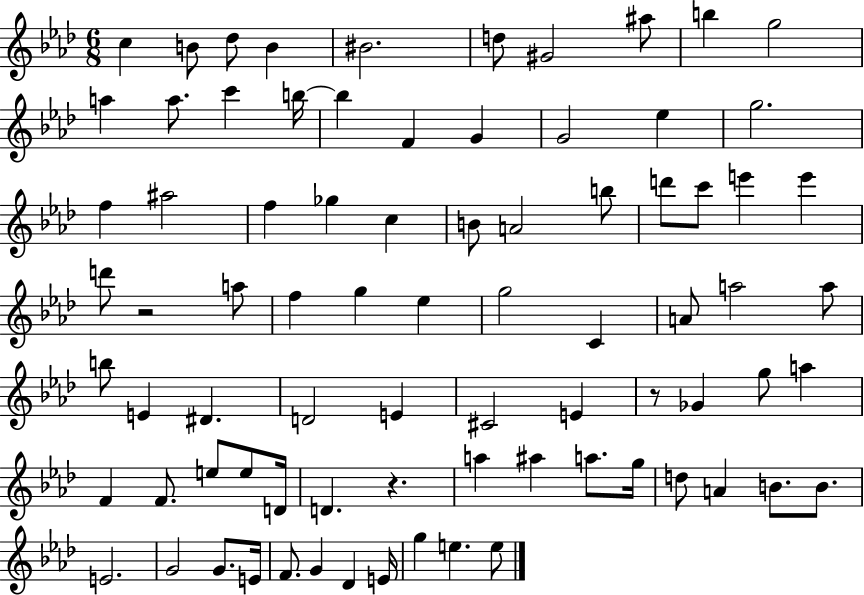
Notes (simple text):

C5/q B4/e Db5/e B4/q B#4/h. D5/e G#4/h A#5/e B5/q G5/h A5/q A5/e. C6/q B5/s B5/q F4/q G4/q G4/h Eb5/q G5/h. F5/q A#5/h F5/q Gb5/q C5/q B4/e A4/h B5/e D6/e C6/e E6/q E6/q D6/e R/h A5/e F5/q G5/q Eb5/q G5/h C4/q A4/e A5/h A5/e B5/e E4/q D#4/q. D4/h E4/q C#4/h E4/q R/e Gb4/q G5/e A5/q F4/q F4/e. E5/e E5/e D4/s D4/q. R/q. A5/q A#5/q A5/e. G5/s D5/e A4/q B4/e. B4/e. E4/h. G4/h G4/e. E4/s F4/e. G4/q Db4/q E4/s G5/q E5/q. E5/e